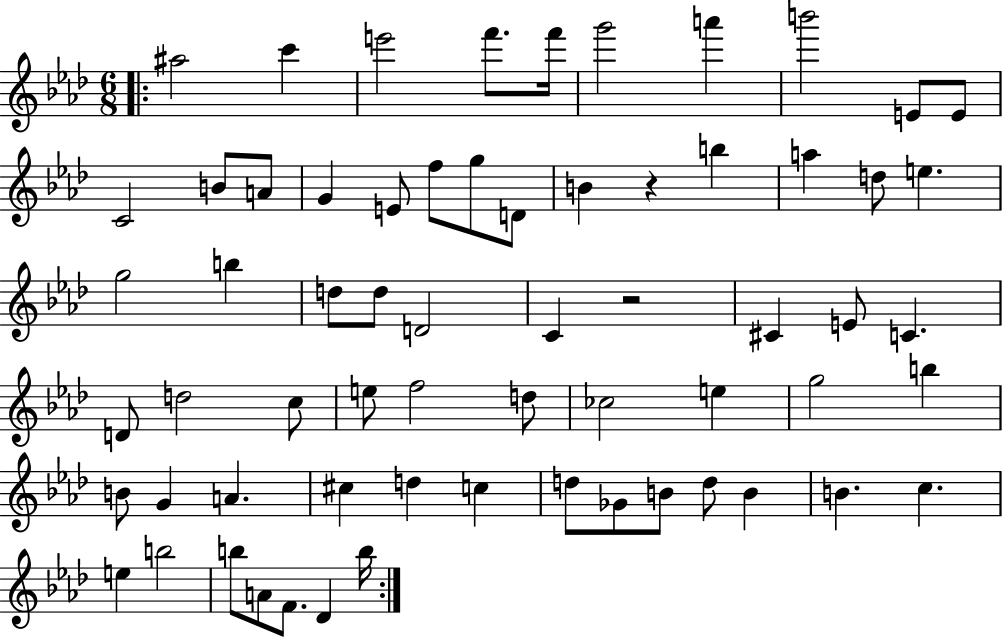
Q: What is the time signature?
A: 6/8